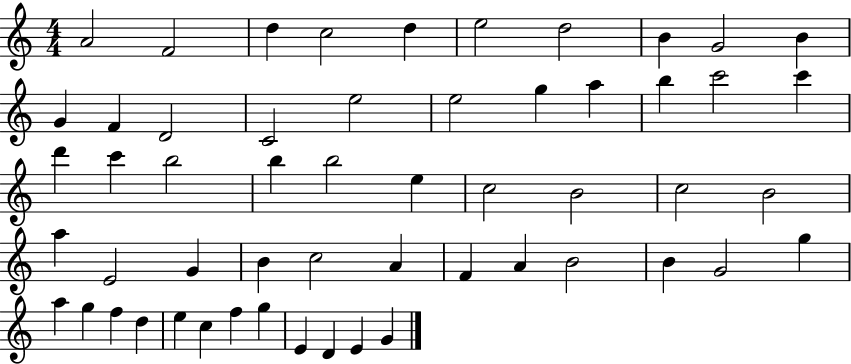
A4/h F4/h D5/q C5/h D5/q E5/h D5/h B4/q G4/h B4/q G4/q F4/q D4/h C4/h E5/h E5/h G5/q A5/q B5/q C6/h C6/q D6/q C6/q B5/h B5/q B5/h E5/q C5/h B4/h C5/h B4/h A5/q E4/h G4/q B4/q C5/h A4/q F4/q A4/q B4/h B4/q G4/h G5/q A5/q G5/q F5/q D5/q E5/q C5/q F5/q G5/q E4/q D4/q E4/q G4/q